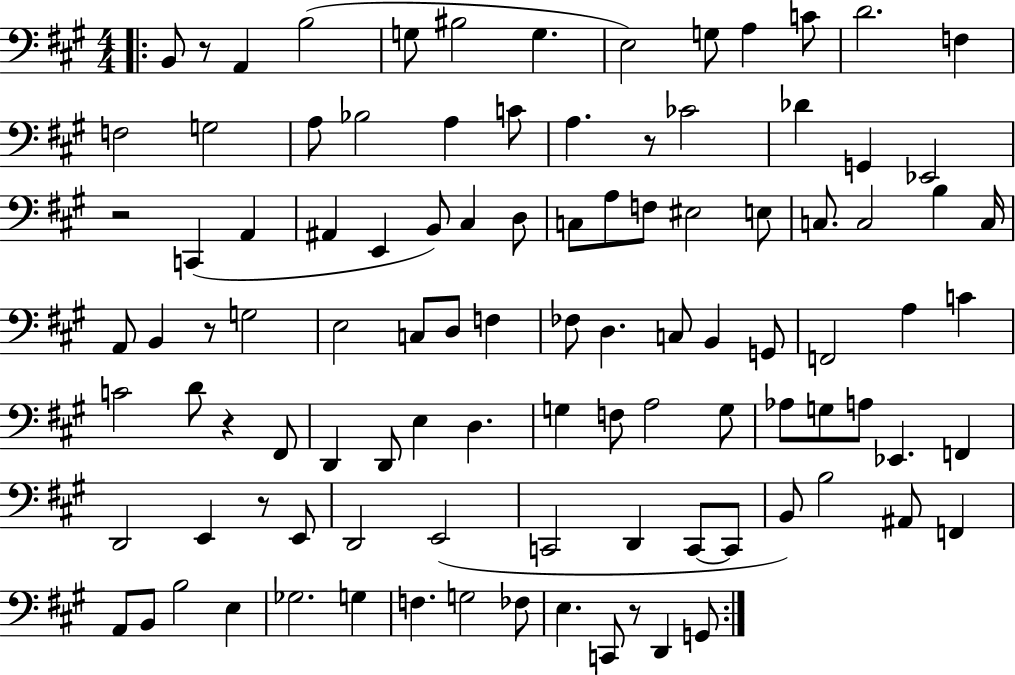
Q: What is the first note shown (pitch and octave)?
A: B2